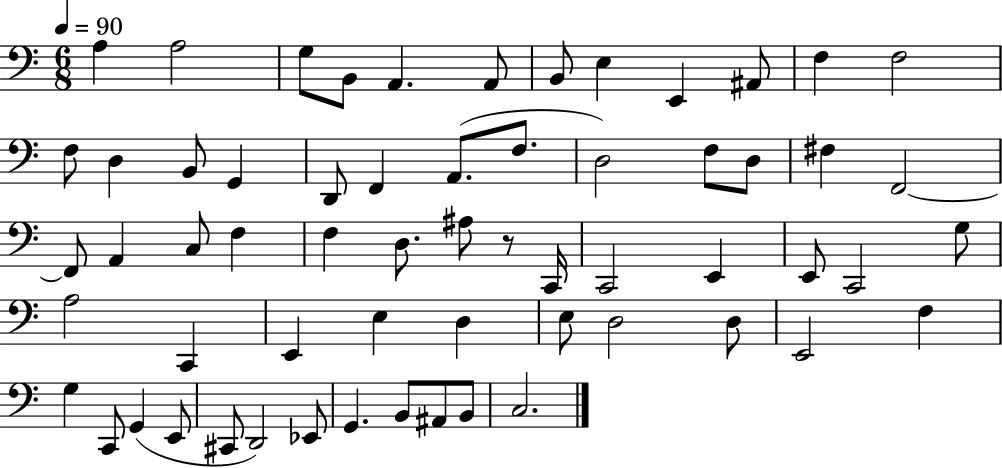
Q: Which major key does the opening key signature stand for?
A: C major